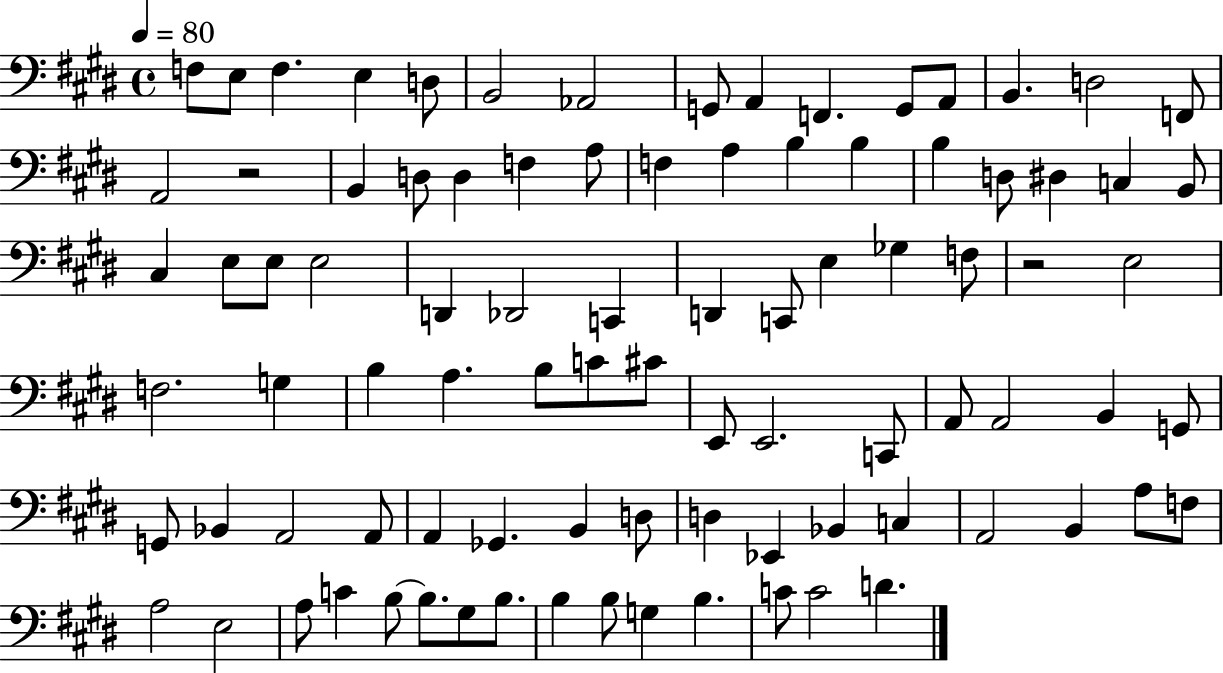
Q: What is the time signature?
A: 4/4